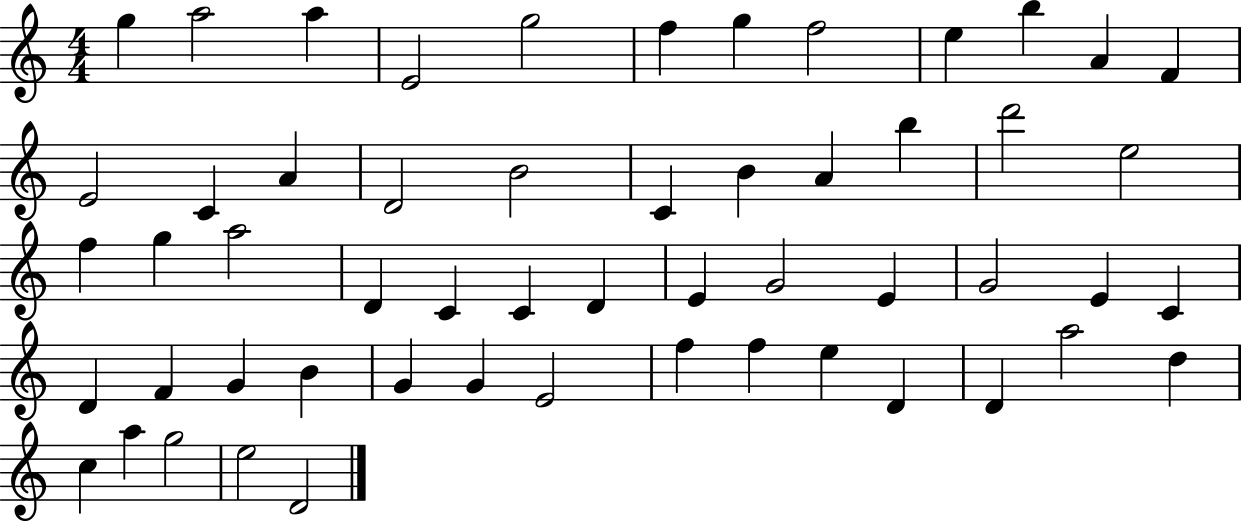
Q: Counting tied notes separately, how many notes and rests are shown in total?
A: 55